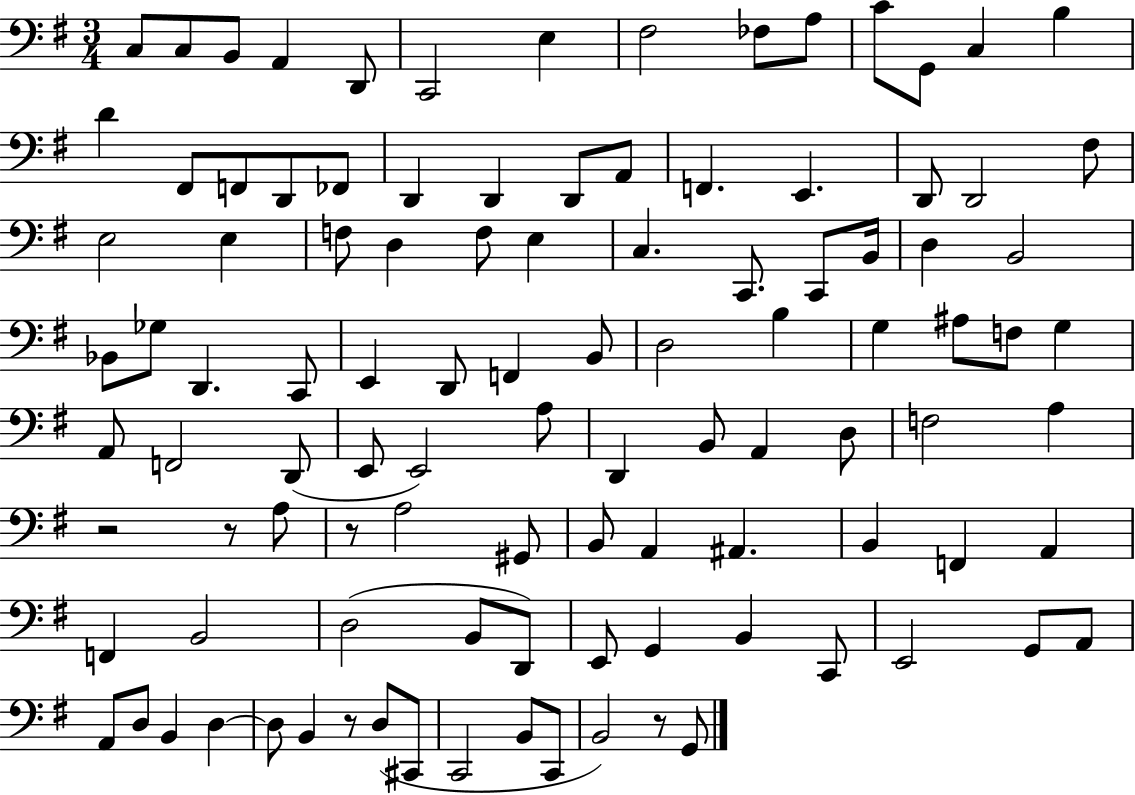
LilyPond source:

{
  \clef bass
  \numericTimeSignature
  \time 3/4
  \key g \major
  c8 c8 b,8 a,4 d,8 | c,2 e4 | fis2 fes8 a8 | c'8 g,8 c4 b4 | \break d'4 fis,8 f,8 d,8 fes,8 | d,4 d,4 d,8 a,8 | f,4. e,4. | d,8 d,2 fis8 | \break e2 e4 | f8 d4 f8 e4 | c4. c,8. c,8 b,16 | d4 b,2 | \break bes,8 ges8 d,4. c,8 | e,4 d,8 f,4 b,8 | d2 b4 | g4 ais8 f8 g4 | \break a,8 f,2 d,8( | e,8 e,2) a8 | d,4 b,8 a,4 d8 | f2 a4 | \break r2 r8 a8 | r8 a2 gis,8 | b,8 a,4 ais,4. | b,4 f,4 a,4 | \break f,4 b,2 | d2( b,8 d,8) | e,8 g,4 b,4 c,8 | e,2 g,8 a,8 | \break a,8 d8 b,4 d4~ | d8 b,4 r8 d8( cis,8 | c,2 b,8 c,8 | b,2) r8 g,8 | \break \bar "|."
}